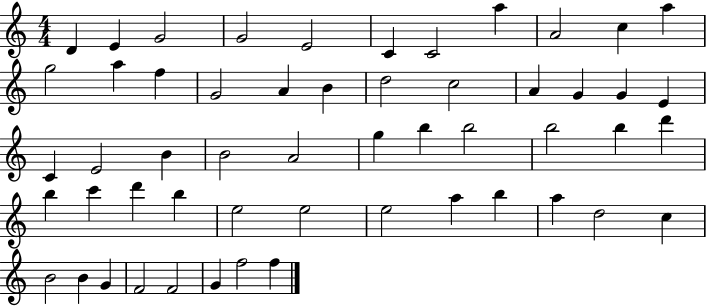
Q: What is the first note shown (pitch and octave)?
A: D4